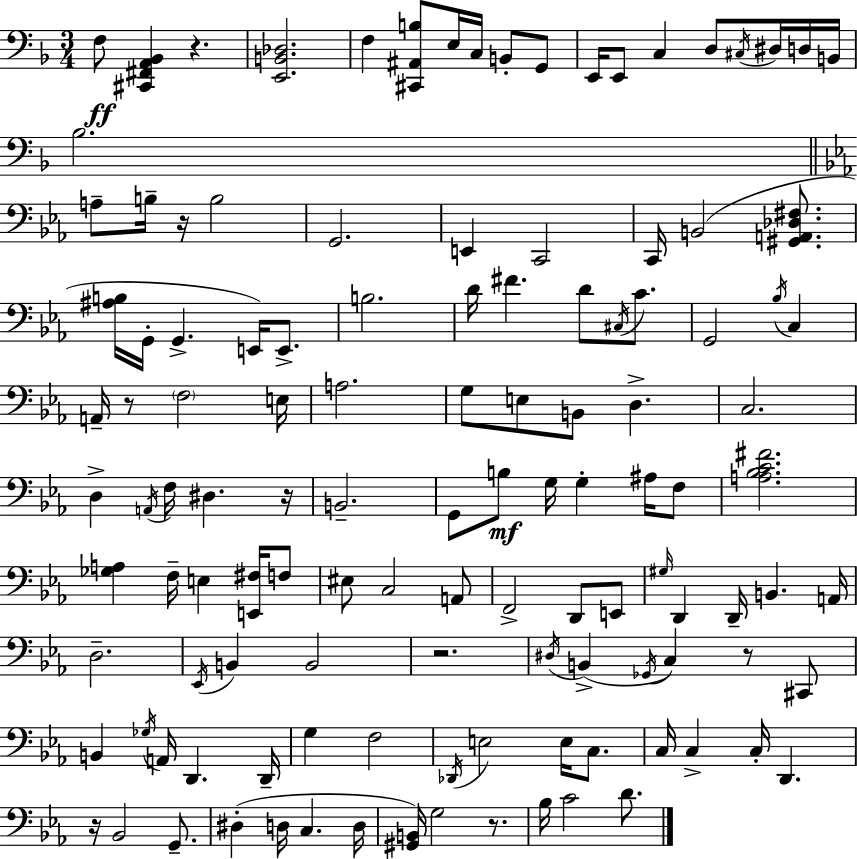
{
  \clef bass
  \numericTimeSignature
  \time 3/4
  \key d \minor
  f8\ff <cis, fis, a, bes,>4 r4. | <e, b, des>2. | f4 <cis, ais, b>8 e16 c16 b,8-. g,8 | e,16 e,8 c4 d8 \acciaccatura { cis16 } dis16 d16 b,16 | \break bes2. | \bar "||" \break \key ees \major a8-- b16-- r16 b2 | g,2. | e,4 c,2 | c,16 b,2( <gis, a, des fis>8. | \break <ais b>16 g,16-. g,4.-> e,16) e,8.-> | b2. | d'16 fis'4. d'8 \acciaccatura { cis16 } c'8. | g,2 \acciaccatura { bes16 } c4 | \break a,16-- r8 \parenthesize f2 e16 | a2. | g8 e8 b,8 d4.-> | c2. | \break d4-> \acciaccatura { a,16 } f16 dis4. r16 | b,2.-- | g,8 b8\mf g16 g4-. ais16 f8 | <a bes c' fis'>2. | \break <ges a>4 f16-- e4 <e, fis>16 f8 | eis8 c2 a,8 | f,2-> d,8 e,8 | \grace { gis16 } d,4 d,16-- b,4. a,16 | \break d2.-- | \acciaccatura { ees,16 } b,4 b,2 | r2. | \acciaccatura { dis16 } b,4->( \acciaccatura { ges,16 } c4) r8 cis,8 | \break b,4 \acciaccatura { ges16 } a,16 d,4. d,16-- | g4 f2 | \acciaccatura { des,16 } e2 e16 c8. | c16 c4-> c16-. d,4. | \break r16 bes,2 g,8.-- | dis4-.( d16 c4. d16 | <gis, b,>16) g2 r8. | bes16 c'2 d'8. | \break \bar "|."
}